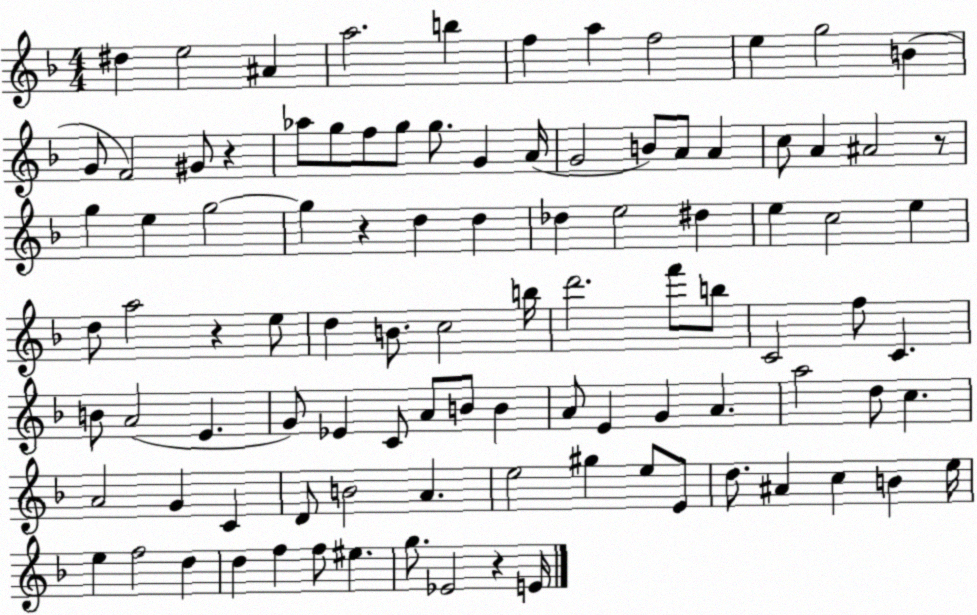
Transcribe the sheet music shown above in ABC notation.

X:1
T:
M:4/4
L:1/8
K:F
^d2 e4 ^A2 | a6 =b2 | f2 a2 f4 | e2 g4 (=B2 |
G F4) ^G z2 | _a g f g g3/2 G2 (=A/2 | G4 =B) A A2 | c A2 ^A4 z |
g2 e2 g4- | g2 z2 d2 d2 | _d2 e4 ^d2 | e2 c4 e2 |
d a4 z2 e | d2 =B3/2 c4 =b/2 | d'6 f' =b | C4 f C3 |
=B (A4 E3 | G) _E2 C A =B =B2 | A E2 G2 A3 | a4 d c3 |
A4 G2 C2 | D =B4 A3 | e4 ^g2 e E | d3/2 ^A2 c2 =B2 e/2 |
e2 f4 d2 | d2 f2 f ^e3 | g3/2 _E4 z2 =E/2 |]